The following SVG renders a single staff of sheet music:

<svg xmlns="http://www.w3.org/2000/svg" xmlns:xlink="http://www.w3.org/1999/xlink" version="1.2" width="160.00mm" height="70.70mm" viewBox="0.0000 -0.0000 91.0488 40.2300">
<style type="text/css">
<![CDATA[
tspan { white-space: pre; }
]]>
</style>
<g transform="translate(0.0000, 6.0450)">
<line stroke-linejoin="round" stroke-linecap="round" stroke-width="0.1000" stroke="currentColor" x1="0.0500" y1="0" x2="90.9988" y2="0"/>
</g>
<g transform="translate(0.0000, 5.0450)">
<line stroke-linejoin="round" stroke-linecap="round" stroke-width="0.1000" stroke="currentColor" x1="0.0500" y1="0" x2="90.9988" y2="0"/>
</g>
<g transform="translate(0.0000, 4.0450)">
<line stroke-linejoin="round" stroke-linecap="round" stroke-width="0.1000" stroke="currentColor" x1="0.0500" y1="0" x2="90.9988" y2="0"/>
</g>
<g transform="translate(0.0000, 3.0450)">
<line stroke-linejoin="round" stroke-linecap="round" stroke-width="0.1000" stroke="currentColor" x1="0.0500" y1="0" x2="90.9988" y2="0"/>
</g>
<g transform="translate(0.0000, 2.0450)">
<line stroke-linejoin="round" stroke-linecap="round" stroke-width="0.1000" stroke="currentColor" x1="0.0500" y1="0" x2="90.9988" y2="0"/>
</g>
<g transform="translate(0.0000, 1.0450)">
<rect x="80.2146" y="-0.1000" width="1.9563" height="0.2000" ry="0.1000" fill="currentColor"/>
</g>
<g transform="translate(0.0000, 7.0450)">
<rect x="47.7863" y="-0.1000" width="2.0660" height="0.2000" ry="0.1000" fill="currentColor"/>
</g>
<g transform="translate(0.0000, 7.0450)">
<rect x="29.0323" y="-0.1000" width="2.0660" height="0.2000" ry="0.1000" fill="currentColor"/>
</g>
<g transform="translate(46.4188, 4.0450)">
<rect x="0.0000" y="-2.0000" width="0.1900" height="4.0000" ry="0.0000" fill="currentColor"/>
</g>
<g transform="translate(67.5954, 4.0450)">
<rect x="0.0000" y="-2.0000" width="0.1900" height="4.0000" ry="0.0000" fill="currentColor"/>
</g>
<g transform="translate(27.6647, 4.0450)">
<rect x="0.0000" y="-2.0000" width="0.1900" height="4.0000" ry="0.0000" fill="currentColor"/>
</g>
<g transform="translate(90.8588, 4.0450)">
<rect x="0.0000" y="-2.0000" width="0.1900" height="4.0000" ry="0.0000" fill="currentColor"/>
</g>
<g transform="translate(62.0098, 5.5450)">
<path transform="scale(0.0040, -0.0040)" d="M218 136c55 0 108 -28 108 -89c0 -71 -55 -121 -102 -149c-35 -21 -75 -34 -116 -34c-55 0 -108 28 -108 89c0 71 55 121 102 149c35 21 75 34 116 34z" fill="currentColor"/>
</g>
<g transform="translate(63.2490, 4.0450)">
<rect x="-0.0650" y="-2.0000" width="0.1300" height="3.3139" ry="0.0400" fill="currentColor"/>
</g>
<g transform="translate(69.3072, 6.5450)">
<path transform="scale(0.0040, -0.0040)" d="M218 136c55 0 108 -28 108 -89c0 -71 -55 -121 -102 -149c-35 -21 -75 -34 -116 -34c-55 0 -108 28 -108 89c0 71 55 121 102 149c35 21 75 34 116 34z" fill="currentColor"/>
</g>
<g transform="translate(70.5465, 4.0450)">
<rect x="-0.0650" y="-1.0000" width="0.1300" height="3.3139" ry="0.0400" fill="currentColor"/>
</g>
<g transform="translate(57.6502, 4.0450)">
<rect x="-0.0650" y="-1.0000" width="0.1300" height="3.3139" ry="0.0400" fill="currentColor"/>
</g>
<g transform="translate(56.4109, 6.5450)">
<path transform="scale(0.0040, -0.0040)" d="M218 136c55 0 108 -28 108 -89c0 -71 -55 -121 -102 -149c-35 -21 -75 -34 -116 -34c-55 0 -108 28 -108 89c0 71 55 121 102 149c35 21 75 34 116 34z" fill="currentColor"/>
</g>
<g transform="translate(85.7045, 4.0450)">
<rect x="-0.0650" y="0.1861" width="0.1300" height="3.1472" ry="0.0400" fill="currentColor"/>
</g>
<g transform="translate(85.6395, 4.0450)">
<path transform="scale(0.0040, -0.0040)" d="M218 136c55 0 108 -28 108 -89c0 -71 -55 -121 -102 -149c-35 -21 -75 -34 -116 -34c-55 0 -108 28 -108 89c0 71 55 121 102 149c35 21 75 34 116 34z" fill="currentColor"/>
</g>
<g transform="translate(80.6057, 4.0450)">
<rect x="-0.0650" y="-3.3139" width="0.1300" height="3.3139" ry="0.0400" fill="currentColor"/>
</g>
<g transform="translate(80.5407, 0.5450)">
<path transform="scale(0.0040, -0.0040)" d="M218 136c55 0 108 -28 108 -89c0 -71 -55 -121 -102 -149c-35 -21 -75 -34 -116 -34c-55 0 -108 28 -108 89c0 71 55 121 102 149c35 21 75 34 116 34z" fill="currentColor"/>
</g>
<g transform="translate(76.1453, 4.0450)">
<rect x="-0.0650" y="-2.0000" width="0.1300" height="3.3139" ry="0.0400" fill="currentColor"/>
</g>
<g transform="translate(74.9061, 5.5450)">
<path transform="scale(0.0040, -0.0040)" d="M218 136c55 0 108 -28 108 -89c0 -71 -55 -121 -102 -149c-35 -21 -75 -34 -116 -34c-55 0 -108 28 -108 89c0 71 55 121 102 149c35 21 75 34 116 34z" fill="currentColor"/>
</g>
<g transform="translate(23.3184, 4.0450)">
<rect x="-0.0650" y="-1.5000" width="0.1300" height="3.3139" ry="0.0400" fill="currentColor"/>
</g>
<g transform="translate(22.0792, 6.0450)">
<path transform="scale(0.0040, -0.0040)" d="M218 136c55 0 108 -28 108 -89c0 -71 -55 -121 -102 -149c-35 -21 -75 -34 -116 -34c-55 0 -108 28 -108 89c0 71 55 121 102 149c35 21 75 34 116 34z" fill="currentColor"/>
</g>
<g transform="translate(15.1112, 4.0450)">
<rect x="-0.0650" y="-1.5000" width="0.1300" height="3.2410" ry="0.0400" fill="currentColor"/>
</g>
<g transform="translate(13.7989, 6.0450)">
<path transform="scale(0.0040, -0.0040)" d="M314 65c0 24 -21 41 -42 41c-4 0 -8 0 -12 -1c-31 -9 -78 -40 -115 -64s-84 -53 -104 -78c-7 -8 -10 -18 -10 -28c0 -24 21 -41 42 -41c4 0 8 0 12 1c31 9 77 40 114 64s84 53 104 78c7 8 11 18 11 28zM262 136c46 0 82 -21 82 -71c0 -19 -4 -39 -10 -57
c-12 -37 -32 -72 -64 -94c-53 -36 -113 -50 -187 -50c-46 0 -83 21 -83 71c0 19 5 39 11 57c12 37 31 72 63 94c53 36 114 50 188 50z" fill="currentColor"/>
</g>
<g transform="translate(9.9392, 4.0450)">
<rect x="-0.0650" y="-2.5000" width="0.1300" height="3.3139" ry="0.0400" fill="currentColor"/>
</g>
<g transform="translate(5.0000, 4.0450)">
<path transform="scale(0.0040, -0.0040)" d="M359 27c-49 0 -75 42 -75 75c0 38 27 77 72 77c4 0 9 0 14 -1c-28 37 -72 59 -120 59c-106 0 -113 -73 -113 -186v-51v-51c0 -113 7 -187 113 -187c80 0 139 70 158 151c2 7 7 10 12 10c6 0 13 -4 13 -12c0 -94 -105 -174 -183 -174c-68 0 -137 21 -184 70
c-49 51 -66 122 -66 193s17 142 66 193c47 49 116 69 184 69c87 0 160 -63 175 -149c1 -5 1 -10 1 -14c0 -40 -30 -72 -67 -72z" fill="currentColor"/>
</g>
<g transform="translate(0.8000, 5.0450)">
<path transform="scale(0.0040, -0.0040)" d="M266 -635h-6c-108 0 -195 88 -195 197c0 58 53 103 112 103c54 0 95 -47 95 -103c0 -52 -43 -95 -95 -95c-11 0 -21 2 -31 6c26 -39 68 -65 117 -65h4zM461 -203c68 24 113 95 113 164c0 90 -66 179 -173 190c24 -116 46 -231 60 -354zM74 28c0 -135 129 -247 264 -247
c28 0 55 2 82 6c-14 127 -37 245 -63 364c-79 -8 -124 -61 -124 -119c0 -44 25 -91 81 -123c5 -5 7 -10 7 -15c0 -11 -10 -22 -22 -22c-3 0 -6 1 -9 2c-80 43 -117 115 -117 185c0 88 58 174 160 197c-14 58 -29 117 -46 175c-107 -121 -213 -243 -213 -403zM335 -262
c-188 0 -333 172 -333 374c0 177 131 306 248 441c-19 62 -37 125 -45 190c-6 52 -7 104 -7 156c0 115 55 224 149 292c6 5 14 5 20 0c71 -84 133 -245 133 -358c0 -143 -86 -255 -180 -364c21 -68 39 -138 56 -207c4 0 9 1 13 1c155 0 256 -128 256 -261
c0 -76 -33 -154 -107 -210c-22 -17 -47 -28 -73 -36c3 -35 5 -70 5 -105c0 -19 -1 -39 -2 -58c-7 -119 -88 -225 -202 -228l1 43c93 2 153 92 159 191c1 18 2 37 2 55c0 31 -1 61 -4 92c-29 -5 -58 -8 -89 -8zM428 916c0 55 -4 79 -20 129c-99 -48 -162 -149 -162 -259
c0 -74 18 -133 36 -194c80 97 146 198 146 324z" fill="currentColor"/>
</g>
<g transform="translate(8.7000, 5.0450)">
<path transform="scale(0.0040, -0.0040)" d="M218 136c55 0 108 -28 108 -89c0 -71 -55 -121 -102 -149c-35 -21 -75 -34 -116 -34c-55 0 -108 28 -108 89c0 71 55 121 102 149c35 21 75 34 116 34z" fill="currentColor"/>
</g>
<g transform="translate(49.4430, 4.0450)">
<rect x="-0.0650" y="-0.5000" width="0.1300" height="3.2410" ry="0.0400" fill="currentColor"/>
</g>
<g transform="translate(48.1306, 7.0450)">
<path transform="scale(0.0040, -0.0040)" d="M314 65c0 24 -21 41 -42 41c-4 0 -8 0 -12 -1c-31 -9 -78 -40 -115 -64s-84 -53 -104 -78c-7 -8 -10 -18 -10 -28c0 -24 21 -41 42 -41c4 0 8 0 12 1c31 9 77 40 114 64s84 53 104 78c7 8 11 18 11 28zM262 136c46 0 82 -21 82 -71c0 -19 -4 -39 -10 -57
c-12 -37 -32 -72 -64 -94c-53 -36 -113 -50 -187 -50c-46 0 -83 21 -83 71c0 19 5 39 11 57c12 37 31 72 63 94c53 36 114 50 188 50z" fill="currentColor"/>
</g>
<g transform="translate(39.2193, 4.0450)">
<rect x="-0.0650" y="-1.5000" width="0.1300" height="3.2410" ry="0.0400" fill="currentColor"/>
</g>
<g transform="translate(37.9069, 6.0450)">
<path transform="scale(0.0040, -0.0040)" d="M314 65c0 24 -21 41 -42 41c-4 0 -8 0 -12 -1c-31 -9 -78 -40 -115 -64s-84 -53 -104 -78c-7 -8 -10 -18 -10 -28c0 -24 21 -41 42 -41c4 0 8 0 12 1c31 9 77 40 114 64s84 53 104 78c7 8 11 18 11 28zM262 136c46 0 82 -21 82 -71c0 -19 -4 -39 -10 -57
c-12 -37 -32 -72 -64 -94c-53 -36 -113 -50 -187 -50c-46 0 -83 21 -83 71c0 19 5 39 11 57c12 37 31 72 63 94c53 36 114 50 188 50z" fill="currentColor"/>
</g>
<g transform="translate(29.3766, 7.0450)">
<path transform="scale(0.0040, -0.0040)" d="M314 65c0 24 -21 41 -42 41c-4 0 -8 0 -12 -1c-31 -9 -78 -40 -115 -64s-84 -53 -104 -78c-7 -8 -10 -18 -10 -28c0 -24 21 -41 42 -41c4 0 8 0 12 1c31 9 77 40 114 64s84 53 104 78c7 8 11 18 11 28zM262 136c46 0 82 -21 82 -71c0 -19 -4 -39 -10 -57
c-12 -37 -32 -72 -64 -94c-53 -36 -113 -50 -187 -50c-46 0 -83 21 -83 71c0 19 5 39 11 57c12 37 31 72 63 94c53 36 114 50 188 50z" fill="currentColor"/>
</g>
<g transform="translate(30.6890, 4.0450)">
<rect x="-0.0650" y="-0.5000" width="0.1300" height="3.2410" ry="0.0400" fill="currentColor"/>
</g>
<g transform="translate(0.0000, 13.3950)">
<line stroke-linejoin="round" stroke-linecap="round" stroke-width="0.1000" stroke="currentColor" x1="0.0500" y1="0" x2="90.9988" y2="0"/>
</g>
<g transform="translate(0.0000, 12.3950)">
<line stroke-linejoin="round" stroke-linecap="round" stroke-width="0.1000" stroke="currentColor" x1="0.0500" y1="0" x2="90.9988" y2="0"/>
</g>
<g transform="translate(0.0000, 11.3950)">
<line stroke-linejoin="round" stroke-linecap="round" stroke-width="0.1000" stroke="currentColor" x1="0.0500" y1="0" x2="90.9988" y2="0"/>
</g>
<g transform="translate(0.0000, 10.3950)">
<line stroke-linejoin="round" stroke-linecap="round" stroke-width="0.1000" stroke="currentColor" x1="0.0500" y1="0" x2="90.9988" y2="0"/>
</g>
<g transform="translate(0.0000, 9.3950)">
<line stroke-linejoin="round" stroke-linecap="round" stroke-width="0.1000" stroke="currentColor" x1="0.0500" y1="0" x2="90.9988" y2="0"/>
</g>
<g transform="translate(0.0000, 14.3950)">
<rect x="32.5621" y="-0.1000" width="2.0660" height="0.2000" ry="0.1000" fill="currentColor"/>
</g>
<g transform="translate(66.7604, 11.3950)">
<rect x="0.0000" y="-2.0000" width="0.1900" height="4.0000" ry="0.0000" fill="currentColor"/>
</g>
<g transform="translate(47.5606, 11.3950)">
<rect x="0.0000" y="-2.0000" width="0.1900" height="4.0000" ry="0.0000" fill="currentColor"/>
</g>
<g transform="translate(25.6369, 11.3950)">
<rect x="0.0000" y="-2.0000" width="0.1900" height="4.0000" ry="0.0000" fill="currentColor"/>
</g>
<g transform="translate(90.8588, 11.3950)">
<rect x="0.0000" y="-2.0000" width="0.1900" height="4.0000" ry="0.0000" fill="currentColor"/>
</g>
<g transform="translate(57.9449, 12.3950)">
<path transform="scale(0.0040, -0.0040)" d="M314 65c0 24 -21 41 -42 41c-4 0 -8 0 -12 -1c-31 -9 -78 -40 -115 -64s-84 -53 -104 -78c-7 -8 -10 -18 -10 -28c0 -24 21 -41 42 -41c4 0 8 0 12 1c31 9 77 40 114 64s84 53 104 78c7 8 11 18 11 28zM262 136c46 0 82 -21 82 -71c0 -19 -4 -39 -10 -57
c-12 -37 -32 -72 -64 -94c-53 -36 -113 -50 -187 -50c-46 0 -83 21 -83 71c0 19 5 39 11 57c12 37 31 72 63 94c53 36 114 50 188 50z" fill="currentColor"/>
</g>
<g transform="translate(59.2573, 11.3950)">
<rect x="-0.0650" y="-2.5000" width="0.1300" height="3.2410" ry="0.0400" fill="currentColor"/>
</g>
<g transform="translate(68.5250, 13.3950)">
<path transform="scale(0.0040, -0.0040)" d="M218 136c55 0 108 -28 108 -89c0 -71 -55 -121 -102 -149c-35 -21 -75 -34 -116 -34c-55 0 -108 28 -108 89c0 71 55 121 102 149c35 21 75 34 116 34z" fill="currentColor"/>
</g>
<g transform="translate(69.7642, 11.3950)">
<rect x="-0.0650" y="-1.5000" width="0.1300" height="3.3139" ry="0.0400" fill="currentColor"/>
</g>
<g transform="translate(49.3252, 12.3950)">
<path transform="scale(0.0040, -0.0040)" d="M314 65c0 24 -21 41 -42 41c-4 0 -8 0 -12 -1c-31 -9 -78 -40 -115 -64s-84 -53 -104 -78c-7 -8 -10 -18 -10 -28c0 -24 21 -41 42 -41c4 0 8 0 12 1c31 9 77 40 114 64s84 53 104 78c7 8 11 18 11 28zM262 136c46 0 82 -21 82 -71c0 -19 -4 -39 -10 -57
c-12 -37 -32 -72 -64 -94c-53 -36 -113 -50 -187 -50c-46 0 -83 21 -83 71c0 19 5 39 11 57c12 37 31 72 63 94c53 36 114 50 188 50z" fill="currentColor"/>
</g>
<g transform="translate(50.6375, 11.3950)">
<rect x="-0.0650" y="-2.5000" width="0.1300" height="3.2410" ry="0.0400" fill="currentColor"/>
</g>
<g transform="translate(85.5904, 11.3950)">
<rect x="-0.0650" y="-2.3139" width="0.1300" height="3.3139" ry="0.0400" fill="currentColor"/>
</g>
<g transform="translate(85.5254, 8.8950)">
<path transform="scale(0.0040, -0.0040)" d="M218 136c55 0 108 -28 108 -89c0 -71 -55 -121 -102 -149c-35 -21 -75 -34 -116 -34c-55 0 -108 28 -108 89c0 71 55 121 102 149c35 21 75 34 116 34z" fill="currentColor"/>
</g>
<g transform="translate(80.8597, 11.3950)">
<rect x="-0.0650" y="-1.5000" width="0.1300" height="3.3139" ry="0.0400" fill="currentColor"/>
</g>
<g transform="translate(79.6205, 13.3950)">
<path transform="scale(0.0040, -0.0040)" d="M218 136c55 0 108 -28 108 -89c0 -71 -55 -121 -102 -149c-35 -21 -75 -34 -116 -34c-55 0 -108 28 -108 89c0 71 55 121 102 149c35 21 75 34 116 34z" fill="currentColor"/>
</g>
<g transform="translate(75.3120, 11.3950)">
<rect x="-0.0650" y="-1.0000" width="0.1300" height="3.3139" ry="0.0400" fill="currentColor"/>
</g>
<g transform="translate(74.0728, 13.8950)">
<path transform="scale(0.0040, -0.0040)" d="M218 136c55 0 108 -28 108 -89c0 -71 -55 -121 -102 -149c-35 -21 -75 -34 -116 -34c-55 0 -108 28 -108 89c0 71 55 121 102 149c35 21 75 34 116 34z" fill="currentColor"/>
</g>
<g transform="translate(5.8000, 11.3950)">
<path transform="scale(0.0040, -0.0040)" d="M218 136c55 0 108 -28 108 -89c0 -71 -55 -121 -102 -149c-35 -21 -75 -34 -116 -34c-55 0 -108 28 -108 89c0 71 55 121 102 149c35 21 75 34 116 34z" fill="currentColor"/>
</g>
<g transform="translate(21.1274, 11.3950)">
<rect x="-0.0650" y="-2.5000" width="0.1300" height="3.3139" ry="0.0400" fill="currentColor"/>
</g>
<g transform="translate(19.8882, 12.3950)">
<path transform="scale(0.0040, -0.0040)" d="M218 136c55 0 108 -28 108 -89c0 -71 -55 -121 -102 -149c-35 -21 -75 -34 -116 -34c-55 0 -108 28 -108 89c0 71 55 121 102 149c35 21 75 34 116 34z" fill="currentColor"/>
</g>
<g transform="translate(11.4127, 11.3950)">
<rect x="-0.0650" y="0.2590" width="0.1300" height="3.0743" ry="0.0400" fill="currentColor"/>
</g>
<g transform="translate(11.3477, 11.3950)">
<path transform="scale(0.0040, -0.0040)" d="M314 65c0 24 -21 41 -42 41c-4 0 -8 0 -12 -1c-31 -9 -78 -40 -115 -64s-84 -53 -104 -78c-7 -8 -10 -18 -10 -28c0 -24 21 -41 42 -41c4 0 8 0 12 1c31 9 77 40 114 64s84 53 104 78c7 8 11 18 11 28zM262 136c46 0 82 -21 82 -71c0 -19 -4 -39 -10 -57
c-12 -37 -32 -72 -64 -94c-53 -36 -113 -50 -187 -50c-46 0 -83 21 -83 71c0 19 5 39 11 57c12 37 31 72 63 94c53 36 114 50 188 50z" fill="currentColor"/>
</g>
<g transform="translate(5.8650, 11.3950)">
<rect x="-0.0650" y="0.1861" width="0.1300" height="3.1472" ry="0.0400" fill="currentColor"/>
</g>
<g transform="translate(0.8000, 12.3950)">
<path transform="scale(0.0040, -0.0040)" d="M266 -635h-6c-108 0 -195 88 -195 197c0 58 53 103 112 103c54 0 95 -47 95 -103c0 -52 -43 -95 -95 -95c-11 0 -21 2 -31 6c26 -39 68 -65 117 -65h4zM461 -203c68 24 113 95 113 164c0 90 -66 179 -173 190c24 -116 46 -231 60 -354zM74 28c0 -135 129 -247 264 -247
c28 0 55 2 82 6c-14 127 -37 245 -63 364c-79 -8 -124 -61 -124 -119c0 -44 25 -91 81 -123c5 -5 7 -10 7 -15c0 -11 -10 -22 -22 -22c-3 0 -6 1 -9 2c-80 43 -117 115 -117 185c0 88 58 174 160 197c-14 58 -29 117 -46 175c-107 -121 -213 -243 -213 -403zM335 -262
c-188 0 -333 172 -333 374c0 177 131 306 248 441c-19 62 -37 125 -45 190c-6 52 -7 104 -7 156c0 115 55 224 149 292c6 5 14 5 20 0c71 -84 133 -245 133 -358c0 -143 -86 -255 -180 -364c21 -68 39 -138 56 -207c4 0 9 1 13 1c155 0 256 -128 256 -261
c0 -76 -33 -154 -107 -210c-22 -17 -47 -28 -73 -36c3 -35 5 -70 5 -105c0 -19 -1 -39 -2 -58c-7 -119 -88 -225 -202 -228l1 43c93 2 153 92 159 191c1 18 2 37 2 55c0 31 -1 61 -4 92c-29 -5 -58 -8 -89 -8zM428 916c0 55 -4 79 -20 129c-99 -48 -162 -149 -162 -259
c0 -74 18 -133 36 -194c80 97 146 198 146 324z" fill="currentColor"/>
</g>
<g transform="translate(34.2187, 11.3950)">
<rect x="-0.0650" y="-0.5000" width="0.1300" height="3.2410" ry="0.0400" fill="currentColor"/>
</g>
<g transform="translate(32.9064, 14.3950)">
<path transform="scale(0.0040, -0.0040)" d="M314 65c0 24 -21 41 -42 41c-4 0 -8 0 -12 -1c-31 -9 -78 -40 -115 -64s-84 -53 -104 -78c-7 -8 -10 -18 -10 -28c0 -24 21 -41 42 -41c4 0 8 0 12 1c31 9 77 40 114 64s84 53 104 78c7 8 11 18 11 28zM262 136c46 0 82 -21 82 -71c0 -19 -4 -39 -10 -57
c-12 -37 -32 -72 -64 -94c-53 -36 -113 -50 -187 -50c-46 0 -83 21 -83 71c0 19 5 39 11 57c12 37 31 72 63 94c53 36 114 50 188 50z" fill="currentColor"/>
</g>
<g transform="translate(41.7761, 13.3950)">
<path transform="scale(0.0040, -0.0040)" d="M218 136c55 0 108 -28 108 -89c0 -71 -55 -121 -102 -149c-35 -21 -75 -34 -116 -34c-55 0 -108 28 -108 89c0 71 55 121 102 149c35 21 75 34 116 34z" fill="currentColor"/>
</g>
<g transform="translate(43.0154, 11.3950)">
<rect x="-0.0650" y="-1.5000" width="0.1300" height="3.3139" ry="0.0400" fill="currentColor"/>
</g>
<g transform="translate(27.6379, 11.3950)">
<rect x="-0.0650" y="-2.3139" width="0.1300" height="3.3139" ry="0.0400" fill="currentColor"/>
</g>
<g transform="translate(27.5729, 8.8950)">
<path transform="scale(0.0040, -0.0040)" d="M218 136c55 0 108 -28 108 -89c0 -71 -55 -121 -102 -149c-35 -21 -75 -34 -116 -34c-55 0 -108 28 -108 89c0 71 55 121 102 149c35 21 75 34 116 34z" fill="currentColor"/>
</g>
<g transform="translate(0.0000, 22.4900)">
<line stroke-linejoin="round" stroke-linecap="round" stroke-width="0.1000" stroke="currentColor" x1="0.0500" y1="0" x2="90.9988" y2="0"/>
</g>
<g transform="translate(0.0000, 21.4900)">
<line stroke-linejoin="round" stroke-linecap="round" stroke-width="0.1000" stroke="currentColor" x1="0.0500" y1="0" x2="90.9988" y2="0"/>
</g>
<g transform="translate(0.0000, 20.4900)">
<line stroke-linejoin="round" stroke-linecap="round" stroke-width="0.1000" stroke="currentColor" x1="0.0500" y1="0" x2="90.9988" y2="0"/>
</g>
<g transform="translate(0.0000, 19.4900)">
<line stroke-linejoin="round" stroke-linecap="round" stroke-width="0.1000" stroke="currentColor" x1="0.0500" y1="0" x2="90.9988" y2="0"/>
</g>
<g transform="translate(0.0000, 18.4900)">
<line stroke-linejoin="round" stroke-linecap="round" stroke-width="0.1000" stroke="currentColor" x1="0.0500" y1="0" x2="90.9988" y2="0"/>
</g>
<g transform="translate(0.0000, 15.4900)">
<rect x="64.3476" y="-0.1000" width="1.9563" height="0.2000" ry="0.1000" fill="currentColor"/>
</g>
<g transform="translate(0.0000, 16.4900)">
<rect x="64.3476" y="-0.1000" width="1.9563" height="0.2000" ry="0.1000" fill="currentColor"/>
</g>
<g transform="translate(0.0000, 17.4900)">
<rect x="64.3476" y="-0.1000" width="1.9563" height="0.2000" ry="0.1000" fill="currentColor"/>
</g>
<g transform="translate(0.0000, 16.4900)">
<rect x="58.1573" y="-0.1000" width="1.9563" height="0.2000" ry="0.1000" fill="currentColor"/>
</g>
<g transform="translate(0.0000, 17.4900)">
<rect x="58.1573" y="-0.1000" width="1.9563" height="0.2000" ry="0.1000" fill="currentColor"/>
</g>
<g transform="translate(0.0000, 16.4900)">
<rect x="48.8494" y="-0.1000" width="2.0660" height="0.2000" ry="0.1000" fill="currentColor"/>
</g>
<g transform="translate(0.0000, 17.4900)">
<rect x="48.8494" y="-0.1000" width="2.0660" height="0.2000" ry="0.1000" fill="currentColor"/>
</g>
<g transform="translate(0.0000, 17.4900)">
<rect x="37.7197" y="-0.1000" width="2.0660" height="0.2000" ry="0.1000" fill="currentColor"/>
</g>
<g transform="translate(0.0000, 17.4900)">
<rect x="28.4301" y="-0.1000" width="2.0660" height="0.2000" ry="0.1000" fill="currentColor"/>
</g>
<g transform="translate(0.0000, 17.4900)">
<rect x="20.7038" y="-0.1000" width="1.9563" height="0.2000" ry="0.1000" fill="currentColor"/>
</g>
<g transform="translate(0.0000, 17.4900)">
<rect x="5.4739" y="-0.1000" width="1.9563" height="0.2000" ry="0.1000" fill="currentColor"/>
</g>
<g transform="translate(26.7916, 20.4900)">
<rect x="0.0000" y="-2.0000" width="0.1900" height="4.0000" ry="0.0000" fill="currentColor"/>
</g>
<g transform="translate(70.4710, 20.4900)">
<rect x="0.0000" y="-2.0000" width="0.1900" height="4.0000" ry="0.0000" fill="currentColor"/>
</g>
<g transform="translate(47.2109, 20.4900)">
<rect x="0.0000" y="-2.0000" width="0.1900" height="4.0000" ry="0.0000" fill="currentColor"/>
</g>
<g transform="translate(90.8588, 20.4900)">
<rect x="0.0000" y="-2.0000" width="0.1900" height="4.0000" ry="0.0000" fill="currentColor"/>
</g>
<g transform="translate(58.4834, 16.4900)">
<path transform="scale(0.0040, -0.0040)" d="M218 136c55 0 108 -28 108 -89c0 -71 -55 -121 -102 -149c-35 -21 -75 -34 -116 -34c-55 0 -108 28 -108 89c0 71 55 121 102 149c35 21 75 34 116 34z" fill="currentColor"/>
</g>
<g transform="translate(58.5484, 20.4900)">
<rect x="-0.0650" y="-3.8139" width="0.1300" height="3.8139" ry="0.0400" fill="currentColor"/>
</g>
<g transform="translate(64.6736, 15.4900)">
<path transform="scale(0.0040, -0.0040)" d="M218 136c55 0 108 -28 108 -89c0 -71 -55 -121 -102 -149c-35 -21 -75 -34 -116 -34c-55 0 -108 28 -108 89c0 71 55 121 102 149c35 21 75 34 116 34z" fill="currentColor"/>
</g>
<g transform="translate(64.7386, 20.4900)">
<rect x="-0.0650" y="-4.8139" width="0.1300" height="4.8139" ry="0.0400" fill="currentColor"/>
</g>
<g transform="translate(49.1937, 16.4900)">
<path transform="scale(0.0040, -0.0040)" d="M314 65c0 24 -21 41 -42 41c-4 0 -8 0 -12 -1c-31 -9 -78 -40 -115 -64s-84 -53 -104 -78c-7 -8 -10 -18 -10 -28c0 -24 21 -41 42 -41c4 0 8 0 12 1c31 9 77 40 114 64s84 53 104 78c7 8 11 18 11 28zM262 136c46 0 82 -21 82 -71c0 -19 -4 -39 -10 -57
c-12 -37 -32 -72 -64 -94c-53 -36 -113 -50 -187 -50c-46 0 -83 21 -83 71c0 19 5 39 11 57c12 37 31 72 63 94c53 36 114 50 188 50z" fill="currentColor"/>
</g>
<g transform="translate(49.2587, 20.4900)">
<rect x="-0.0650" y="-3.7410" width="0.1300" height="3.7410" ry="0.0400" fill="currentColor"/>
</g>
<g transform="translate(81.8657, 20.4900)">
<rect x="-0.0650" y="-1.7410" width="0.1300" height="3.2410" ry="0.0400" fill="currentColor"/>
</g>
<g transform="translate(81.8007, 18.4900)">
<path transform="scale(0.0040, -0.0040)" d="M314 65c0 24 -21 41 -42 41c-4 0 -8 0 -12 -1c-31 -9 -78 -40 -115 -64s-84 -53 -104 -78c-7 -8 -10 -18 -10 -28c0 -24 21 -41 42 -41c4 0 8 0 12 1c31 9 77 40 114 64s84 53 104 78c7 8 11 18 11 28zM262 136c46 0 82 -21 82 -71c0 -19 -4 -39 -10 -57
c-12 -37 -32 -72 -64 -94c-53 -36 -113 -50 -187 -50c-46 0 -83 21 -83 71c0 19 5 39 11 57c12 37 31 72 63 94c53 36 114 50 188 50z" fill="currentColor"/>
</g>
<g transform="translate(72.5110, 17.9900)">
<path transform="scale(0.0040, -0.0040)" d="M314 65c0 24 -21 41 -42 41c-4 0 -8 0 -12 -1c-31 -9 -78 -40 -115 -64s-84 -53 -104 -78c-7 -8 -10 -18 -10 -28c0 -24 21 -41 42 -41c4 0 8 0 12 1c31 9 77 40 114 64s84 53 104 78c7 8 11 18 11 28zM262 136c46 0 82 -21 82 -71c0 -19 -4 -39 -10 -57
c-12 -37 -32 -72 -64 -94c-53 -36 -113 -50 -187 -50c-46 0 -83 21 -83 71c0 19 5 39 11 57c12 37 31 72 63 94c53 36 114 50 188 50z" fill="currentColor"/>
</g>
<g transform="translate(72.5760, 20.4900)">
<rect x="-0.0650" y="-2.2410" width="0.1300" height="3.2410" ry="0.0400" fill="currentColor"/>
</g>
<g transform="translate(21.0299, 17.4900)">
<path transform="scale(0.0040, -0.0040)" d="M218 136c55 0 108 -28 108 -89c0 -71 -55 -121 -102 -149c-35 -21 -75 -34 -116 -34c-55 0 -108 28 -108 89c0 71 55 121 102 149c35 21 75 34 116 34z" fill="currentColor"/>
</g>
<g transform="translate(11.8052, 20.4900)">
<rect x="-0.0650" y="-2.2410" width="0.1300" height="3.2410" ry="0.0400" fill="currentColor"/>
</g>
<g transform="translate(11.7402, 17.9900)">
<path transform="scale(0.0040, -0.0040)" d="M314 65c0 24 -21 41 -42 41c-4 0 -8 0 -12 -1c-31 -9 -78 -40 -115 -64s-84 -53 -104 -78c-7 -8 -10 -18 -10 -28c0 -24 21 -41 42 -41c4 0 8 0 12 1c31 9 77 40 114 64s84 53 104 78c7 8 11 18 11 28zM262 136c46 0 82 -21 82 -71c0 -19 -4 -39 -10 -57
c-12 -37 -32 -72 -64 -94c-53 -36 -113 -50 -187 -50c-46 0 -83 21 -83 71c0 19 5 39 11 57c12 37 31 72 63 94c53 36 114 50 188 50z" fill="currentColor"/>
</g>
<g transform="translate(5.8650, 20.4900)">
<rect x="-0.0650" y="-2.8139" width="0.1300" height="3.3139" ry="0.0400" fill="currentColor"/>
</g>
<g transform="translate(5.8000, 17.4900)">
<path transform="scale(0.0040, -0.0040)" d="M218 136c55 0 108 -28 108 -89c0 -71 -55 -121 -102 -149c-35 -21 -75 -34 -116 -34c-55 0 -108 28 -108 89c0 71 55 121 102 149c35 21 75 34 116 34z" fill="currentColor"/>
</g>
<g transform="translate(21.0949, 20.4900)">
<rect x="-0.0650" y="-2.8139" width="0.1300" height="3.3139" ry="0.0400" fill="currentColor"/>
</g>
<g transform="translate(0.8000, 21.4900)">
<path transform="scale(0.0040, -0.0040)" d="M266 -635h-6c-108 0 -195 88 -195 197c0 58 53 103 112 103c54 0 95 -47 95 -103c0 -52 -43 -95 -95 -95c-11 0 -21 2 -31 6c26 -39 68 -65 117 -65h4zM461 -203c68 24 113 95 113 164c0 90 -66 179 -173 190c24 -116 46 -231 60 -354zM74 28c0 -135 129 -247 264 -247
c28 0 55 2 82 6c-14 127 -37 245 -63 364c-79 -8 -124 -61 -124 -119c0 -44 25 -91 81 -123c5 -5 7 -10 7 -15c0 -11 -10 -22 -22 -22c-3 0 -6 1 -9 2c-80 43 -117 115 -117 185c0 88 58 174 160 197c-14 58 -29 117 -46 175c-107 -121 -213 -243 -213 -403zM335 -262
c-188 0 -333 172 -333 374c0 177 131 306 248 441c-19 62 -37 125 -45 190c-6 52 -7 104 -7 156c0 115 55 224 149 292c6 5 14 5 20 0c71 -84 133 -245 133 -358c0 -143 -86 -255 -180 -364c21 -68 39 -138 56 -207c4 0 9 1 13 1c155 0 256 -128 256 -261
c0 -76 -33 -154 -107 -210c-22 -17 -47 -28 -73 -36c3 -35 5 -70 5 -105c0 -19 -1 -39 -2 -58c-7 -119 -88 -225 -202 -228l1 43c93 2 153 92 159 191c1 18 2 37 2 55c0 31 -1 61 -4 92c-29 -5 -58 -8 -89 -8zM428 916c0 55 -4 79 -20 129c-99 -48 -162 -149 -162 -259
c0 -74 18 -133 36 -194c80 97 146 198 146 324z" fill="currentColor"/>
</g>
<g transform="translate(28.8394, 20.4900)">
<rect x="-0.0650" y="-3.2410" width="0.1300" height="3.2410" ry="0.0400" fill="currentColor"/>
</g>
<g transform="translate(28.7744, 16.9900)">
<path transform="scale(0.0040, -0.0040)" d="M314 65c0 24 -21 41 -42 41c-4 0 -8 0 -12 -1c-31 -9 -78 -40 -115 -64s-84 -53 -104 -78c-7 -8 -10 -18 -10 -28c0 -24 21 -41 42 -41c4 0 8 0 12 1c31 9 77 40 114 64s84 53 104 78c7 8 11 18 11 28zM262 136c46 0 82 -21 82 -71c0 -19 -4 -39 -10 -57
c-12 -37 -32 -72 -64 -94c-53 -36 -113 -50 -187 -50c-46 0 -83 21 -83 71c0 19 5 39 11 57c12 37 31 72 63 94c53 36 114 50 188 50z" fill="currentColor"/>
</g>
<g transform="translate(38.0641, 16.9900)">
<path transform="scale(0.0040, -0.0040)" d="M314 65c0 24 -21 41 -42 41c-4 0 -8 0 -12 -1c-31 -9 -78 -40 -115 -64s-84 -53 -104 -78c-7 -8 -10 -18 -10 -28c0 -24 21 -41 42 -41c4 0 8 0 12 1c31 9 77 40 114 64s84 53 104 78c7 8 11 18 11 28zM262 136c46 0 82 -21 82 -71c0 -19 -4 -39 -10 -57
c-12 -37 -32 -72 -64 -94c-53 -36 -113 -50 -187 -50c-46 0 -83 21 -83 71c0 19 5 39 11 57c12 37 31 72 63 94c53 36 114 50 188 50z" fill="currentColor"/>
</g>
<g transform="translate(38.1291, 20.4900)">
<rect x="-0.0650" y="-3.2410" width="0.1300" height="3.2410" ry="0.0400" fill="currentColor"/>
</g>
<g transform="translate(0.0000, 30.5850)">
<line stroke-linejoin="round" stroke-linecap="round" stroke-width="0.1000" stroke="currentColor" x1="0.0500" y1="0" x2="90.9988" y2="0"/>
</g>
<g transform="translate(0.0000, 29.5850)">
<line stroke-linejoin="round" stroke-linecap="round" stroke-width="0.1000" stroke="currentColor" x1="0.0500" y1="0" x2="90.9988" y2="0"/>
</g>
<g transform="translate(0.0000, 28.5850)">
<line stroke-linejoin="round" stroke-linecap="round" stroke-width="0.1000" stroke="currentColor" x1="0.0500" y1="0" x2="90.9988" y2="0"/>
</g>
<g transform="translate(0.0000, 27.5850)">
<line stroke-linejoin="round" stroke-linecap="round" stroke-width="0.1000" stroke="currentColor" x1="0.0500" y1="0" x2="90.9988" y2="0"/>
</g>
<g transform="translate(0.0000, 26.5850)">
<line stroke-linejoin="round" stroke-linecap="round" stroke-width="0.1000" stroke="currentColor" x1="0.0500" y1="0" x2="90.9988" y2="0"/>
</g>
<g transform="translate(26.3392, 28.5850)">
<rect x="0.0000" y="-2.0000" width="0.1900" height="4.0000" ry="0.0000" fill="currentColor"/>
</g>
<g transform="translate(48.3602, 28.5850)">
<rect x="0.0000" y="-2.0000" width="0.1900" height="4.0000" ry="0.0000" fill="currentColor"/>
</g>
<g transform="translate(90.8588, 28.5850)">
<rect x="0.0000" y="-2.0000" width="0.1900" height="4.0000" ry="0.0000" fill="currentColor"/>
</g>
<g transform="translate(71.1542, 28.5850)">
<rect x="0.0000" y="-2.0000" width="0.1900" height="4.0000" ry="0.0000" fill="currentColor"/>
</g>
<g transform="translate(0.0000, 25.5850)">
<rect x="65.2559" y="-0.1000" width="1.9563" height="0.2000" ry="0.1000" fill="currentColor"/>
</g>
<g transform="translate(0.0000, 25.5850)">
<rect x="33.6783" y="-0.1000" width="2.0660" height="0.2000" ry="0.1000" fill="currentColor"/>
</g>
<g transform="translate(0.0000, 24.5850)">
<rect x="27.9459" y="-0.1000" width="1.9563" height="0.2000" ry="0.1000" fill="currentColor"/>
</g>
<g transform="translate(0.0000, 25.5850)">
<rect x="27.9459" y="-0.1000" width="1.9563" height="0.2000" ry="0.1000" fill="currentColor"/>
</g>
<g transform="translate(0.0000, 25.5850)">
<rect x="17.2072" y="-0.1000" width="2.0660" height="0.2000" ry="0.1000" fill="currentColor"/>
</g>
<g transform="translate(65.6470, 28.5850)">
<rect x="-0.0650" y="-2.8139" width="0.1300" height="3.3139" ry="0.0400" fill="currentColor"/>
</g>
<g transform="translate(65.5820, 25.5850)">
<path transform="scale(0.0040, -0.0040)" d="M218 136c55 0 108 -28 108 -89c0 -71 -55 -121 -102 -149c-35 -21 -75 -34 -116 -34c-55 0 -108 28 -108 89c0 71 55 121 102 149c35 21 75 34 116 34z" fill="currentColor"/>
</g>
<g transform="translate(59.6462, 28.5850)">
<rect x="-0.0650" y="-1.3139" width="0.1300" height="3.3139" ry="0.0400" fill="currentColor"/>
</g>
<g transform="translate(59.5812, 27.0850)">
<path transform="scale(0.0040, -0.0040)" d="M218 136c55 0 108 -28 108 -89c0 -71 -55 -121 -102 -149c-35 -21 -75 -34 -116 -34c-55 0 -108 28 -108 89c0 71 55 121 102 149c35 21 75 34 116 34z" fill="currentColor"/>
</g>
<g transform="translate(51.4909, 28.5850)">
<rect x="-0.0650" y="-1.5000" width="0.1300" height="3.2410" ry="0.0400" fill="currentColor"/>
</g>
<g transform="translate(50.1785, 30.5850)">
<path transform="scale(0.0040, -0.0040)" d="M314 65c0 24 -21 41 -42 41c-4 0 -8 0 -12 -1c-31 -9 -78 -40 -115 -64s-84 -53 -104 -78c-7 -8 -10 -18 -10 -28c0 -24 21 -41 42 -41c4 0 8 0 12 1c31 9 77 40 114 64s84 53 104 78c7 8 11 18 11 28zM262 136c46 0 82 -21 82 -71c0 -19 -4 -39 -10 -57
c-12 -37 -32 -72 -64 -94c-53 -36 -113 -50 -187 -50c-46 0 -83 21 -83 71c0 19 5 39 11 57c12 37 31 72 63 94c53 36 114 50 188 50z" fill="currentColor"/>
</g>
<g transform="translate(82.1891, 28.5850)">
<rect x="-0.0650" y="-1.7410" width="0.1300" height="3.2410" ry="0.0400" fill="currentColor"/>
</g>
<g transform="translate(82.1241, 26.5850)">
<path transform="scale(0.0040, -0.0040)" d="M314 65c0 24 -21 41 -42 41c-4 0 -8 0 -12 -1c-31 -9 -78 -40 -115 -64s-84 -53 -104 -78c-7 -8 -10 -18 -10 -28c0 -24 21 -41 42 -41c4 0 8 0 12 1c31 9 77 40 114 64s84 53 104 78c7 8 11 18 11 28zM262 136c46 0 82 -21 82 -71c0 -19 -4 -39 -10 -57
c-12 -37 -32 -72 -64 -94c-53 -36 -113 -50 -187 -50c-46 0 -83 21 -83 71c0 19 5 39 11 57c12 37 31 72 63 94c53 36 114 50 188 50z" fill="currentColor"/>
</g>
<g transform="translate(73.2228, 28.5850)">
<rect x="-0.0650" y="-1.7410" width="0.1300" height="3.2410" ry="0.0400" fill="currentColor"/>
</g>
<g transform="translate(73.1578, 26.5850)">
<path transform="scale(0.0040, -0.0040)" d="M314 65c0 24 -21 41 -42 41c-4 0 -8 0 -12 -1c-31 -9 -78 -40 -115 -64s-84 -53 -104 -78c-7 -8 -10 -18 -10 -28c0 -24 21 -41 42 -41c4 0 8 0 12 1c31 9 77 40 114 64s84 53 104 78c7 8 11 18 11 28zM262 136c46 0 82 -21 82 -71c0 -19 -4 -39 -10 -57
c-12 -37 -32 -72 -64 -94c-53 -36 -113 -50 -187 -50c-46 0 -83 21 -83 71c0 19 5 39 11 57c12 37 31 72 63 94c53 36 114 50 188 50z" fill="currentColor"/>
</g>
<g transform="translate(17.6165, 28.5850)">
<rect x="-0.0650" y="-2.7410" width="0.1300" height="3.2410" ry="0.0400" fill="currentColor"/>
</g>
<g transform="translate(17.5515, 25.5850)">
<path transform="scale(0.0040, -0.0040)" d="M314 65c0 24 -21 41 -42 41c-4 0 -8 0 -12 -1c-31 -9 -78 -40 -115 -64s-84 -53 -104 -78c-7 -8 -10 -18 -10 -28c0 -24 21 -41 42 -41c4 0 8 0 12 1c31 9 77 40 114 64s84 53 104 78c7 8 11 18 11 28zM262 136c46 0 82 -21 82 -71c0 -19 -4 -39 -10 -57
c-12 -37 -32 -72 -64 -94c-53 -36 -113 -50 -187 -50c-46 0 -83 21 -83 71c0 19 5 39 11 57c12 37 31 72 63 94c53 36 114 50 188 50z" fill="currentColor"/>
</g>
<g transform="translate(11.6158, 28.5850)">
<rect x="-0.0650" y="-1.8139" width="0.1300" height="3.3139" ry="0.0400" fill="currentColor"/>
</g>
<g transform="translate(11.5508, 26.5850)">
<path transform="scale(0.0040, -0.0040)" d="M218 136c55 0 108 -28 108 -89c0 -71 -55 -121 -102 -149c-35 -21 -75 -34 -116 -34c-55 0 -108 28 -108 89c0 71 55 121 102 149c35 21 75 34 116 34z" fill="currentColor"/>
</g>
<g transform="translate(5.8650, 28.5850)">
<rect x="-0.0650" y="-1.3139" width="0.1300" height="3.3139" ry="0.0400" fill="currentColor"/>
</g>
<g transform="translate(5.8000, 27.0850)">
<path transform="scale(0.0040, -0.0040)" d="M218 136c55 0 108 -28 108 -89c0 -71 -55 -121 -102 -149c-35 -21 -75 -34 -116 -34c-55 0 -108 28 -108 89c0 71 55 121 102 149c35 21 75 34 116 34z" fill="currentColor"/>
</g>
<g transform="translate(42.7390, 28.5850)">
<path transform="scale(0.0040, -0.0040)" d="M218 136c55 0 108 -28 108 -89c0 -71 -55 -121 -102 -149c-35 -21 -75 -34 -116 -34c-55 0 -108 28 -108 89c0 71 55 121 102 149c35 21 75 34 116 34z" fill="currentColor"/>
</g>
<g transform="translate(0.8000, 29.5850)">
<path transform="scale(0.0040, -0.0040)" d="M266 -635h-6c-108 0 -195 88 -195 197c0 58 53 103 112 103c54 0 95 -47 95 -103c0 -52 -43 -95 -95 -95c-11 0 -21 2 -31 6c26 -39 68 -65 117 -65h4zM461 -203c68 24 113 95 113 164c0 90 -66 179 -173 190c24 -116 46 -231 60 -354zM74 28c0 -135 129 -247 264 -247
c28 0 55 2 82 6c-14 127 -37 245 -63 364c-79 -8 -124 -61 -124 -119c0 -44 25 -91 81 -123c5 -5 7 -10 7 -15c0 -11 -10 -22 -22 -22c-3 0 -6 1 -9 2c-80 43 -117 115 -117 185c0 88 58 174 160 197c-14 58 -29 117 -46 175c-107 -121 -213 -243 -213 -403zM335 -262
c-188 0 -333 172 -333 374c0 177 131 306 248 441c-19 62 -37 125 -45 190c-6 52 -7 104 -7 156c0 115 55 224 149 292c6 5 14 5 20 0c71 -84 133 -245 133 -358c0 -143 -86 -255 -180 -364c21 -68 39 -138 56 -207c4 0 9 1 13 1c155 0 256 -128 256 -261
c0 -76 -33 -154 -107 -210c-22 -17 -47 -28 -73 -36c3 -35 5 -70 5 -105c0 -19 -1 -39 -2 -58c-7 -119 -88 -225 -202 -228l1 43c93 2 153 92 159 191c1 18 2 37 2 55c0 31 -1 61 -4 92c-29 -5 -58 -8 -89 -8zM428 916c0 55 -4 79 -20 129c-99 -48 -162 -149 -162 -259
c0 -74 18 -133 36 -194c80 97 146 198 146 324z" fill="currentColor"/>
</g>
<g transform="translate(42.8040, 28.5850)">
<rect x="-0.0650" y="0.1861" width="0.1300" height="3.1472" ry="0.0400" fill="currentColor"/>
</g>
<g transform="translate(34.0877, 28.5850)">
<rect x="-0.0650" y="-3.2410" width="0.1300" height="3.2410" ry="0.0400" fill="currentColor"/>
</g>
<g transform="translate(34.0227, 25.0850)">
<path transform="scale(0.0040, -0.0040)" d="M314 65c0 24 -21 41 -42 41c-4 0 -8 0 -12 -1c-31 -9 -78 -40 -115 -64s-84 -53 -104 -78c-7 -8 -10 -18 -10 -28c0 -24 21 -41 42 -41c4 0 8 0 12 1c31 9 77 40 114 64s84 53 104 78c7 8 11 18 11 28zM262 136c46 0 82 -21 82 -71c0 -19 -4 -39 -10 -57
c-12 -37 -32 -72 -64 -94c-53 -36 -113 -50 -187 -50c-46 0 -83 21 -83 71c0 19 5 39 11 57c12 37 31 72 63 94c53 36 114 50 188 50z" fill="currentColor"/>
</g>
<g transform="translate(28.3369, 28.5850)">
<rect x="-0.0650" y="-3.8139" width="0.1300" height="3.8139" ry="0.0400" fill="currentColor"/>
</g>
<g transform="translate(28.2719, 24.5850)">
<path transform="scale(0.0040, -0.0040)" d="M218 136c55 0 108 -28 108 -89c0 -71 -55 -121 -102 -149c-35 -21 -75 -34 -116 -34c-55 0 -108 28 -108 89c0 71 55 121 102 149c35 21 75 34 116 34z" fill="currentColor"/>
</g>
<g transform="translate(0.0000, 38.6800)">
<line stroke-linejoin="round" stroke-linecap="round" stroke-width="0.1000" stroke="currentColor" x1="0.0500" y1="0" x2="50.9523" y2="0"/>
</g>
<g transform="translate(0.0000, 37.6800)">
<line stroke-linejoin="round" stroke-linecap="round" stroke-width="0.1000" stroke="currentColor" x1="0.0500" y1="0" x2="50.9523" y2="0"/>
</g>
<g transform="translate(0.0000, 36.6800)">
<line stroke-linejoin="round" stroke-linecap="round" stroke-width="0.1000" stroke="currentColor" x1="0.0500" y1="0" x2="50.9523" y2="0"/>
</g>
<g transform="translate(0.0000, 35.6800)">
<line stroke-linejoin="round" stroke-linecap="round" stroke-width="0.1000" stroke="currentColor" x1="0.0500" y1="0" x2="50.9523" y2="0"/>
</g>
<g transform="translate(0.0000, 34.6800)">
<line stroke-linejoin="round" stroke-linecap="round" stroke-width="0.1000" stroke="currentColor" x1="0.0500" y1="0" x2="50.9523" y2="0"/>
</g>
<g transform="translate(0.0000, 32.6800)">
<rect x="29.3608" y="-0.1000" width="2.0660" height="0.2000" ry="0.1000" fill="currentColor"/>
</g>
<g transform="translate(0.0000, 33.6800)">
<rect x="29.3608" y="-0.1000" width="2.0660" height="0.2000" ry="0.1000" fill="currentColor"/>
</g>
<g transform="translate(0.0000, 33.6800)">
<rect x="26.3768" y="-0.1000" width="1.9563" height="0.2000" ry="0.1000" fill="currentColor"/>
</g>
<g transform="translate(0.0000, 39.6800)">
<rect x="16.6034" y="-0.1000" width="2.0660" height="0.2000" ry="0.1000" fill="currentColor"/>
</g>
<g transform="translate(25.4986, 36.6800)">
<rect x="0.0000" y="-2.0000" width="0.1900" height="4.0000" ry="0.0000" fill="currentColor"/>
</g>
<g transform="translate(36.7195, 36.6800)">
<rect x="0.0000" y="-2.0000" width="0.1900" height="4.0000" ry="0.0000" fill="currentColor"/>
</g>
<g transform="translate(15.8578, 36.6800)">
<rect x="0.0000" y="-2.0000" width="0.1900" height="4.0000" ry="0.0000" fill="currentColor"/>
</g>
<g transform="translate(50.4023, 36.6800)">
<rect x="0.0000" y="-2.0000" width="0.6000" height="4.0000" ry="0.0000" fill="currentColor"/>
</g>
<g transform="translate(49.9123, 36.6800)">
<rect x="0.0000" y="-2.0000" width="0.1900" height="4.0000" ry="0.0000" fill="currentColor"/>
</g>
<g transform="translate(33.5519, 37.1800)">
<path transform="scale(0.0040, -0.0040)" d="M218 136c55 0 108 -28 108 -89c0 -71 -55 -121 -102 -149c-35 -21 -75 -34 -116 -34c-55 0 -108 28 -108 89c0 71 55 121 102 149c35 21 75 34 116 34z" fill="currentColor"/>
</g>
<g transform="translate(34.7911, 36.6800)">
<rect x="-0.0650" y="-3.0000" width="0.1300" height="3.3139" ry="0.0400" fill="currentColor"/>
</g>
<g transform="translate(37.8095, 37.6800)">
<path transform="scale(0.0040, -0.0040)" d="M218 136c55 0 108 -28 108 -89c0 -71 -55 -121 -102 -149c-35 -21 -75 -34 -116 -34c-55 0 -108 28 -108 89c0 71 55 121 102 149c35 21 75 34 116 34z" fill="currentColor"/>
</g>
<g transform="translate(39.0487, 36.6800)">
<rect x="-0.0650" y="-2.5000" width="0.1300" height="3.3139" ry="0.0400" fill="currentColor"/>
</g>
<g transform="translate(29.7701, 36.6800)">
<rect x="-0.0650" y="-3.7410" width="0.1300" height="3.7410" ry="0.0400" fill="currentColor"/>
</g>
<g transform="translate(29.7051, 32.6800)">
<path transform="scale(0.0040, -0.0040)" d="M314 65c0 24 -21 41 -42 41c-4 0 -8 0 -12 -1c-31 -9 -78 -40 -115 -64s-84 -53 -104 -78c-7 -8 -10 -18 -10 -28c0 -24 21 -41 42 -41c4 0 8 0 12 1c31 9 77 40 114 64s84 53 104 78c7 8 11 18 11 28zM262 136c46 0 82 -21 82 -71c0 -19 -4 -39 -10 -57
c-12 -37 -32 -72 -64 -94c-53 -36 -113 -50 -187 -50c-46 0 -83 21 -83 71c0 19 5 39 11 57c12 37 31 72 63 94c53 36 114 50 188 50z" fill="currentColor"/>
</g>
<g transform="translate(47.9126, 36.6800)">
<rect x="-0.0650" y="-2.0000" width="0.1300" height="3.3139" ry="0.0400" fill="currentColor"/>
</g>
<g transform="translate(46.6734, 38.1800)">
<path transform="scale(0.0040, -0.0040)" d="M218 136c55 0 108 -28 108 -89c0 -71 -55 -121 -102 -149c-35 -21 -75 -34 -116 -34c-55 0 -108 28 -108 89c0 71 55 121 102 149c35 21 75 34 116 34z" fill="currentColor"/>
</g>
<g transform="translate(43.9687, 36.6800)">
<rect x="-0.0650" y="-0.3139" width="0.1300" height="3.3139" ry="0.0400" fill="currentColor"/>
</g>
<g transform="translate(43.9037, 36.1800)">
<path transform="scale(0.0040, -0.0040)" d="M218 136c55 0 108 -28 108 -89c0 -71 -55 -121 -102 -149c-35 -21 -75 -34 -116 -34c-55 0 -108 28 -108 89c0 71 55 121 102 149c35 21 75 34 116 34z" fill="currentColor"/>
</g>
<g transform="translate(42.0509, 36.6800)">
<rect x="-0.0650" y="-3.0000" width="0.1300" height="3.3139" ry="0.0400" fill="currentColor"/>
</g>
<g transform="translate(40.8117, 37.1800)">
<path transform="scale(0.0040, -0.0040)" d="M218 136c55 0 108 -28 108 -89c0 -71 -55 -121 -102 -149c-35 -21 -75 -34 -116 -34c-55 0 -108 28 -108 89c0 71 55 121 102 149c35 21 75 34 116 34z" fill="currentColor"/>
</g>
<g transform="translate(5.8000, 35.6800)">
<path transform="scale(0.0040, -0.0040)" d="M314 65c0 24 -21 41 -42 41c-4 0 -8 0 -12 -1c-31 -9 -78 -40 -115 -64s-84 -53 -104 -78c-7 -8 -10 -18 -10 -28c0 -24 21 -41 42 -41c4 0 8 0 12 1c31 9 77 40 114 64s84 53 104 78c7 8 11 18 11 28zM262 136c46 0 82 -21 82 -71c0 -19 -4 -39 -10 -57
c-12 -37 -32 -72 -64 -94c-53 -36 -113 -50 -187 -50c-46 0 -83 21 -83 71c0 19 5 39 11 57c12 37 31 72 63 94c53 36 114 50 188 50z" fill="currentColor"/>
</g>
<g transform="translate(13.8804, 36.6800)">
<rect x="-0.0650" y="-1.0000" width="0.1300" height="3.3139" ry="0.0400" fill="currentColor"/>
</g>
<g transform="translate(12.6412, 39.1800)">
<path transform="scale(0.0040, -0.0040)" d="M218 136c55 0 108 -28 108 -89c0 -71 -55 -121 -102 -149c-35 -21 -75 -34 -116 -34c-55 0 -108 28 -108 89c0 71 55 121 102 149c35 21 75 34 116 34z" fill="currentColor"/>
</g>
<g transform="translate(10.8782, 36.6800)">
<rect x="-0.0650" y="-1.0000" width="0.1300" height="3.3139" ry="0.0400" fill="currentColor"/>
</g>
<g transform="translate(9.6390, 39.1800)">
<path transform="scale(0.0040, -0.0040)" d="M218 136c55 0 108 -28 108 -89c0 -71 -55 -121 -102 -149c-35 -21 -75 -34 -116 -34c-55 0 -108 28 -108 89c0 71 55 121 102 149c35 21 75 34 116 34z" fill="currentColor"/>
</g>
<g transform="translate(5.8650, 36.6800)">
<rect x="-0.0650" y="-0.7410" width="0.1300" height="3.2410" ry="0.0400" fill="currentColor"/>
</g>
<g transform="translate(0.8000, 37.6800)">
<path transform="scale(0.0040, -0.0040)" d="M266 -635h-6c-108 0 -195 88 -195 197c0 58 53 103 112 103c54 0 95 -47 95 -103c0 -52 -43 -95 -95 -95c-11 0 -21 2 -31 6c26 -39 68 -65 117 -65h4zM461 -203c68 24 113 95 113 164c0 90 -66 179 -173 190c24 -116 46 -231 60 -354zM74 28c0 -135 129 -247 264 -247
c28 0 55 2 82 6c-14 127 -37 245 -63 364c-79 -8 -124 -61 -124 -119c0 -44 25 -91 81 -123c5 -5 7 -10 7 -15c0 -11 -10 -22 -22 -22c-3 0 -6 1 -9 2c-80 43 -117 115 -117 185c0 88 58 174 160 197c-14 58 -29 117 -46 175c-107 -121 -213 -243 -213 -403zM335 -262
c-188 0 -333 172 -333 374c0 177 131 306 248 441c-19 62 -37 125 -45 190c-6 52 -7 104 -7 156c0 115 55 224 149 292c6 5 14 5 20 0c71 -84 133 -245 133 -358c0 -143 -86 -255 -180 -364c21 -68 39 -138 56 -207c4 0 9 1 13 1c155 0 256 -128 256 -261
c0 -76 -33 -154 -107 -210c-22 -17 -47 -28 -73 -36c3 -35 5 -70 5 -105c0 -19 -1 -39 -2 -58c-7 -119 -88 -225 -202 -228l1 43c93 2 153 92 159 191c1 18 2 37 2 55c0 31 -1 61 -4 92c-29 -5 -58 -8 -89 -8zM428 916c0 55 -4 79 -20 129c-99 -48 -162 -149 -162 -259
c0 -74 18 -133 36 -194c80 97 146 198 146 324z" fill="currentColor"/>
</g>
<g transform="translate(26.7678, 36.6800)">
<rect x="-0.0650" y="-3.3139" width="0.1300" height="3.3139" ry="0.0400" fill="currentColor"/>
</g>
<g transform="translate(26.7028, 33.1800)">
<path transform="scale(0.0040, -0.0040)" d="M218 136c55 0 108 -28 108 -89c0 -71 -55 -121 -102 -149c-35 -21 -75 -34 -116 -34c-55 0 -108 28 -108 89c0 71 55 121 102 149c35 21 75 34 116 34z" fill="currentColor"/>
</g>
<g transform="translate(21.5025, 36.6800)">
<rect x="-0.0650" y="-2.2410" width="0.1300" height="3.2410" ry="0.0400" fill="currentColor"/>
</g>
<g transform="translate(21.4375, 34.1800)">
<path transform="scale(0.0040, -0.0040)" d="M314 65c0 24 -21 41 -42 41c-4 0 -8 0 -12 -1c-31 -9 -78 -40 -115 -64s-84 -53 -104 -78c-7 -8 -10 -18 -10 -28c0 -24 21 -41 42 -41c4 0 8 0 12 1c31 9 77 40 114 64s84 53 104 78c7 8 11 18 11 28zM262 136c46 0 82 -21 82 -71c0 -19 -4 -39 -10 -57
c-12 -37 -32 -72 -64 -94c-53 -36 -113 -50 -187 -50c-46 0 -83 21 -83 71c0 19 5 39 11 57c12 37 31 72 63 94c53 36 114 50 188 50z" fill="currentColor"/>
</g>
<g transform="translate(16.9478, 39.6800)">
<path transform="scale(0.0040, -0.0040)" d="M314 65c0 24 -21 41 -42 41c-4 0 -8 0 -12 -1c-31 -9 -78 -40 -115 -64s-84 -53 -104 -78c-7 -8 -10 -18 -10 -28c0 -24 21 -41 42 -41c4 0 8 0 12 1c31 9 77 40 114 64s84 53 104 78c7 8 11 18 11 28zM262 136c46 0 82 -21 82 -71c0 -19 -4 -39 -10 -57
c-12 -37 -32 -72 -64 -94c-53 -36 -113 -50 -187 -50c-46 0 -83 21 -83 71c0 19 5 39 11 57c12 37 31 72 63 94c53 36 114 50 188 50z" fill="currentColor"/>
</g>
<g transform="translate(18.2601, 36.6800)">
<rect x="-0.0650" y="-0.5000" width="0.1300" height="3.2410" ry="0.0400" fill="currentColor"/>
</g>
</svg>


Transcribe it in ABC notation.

X:1
T:
M:C
L:1/8
K:C
G2 E4 E2 | C4 E4 | C4 D2 F2 | D2 F2 b2 B2 |
B2 B4 G2 | g2 C4 E2 | G4 G4 | E2 D2 E2 g2 |
a2 g4 a2 | b4 b4 | c'4 c'2 e'2 | g4 f4 |
e2 f2 a4 | c'2 b4 B2 | E4 e2 a2 | f4 f4 |
d4 D2 D2 | C4 g4 | b2 c'4 A2 | G2 A2 c2 F2 |]